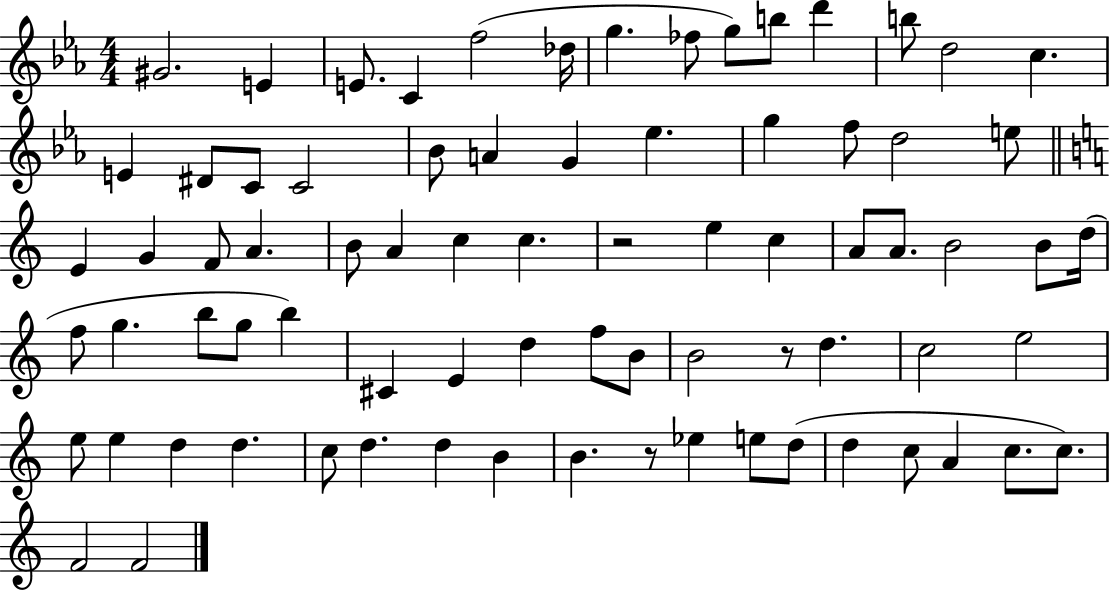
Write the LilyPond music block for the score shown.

{
  \clef treble
  \numericTimeSignature
  \time 4/4
  \key ees \major
  gis'2. e'4 | e'8. c'4 f''2( des''16 | g''4. fes''8 g''8) b''8 d'''4 | b''8 d''2 c''4. | \break e'4 dis'8 c'8 c'2 | bes'8 a'4 g'4 ees''4. | g''4 f''8 d''2 e''8 | \bar "||" \break \key a \minor e'4 g'4 f'8 a'4. | b'8 a'4 c''4 c''4. | r2 e''4 c''4 | a'8 a'8. b'2 b'8 d''16( | \break f''8 g''4. b''8 g''8 b''4) | cis'4 e'4 d''4 f''8 b'8 | b'2 r8 d''4. | c''2 e''2 | \break e''8 e''4 d''4 d''4. | c''8 d''4. d''4 b'4 | b'4. r8 ees''4 e''8 d''8( | d''4 c''8 a'4 c''8. c''8.) | \break f'2 f'2 | \bar "|."
}